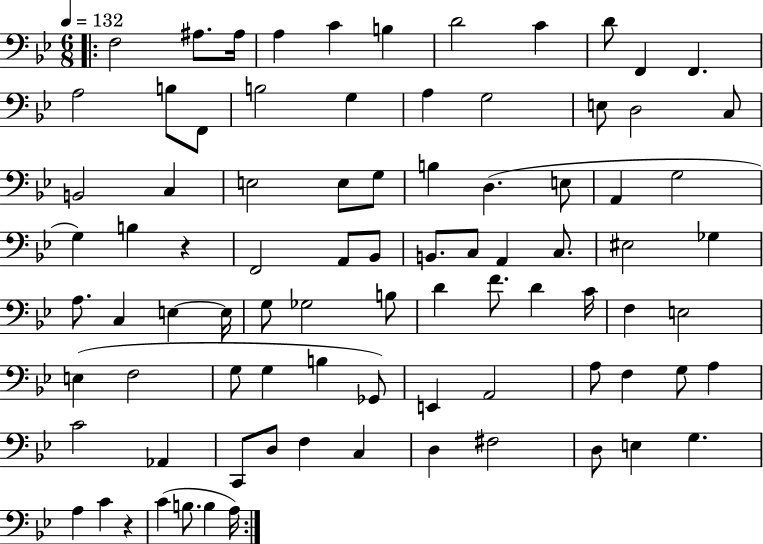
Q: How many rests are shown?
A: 2